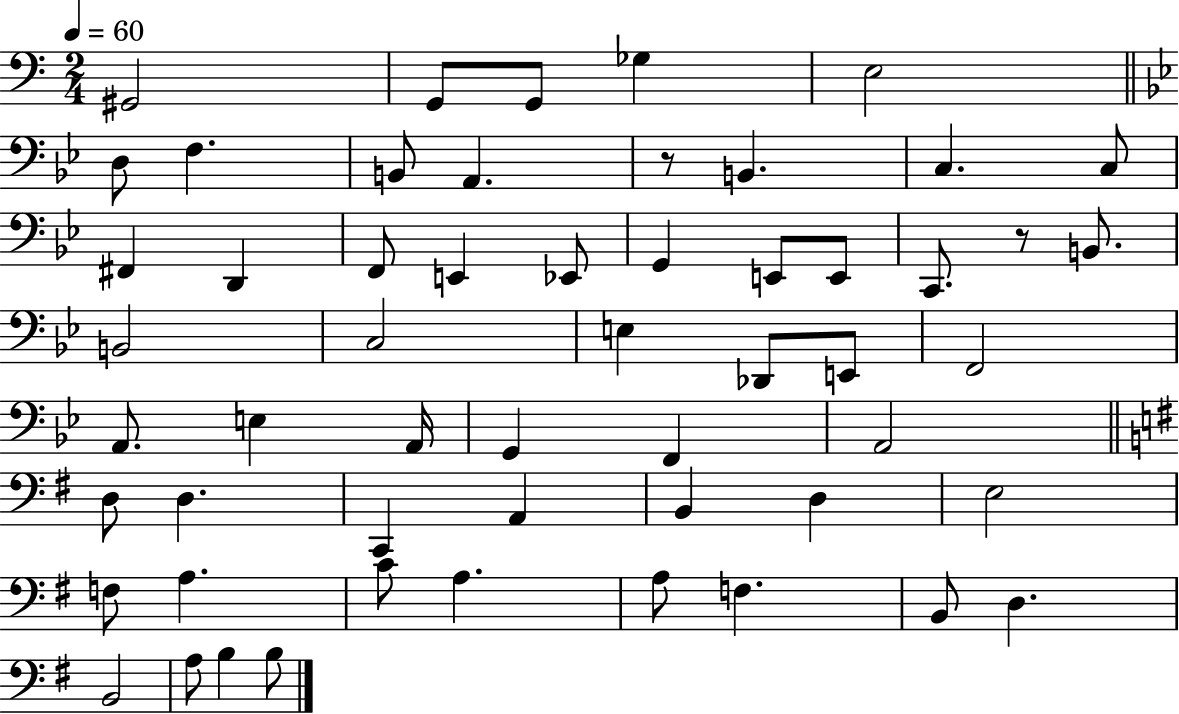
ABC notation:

X:1
T:
M:2/4
L:1/8
Q:1/4=60
K:C clef=bass
^G,,4 | G,, G,, _G,2 | E,4 ||
K:Gm clef=bass
D, F,3 | =B,, A,,3 | z =B,,3 | C,3 C, |
^F,,2 D,,2 | F,, =E,,2 _E,, | G,,2 =E,, =E,, | C,,3/2 z =B,,3/2 |
=B,,4 | C,4 | =E,2 _D,, =E,, | F,,4 |
A,,3/2 =E,2 A,,/2 | G,,2 F,,2 | A,,4 ||
K:G clef=bass
D, D,3 | C,,2 A,,2 | B,,2 D,2 | E,4 |
=F, A,3 | C A,3 | A, =F,3 | B,, D,3 |
B,,4 | A, B,2 B, |]